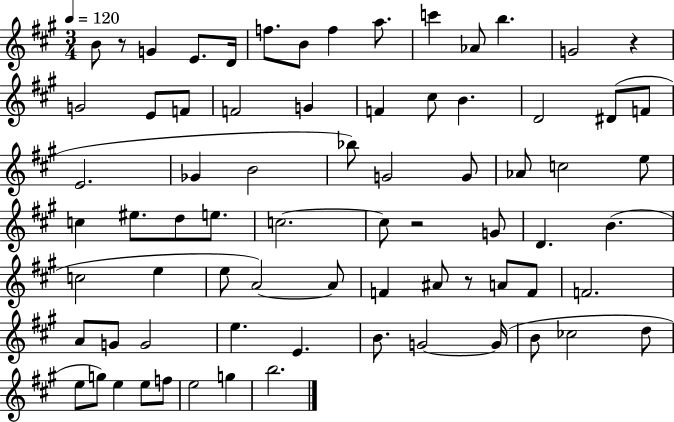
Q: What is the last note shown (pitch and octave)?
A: B5